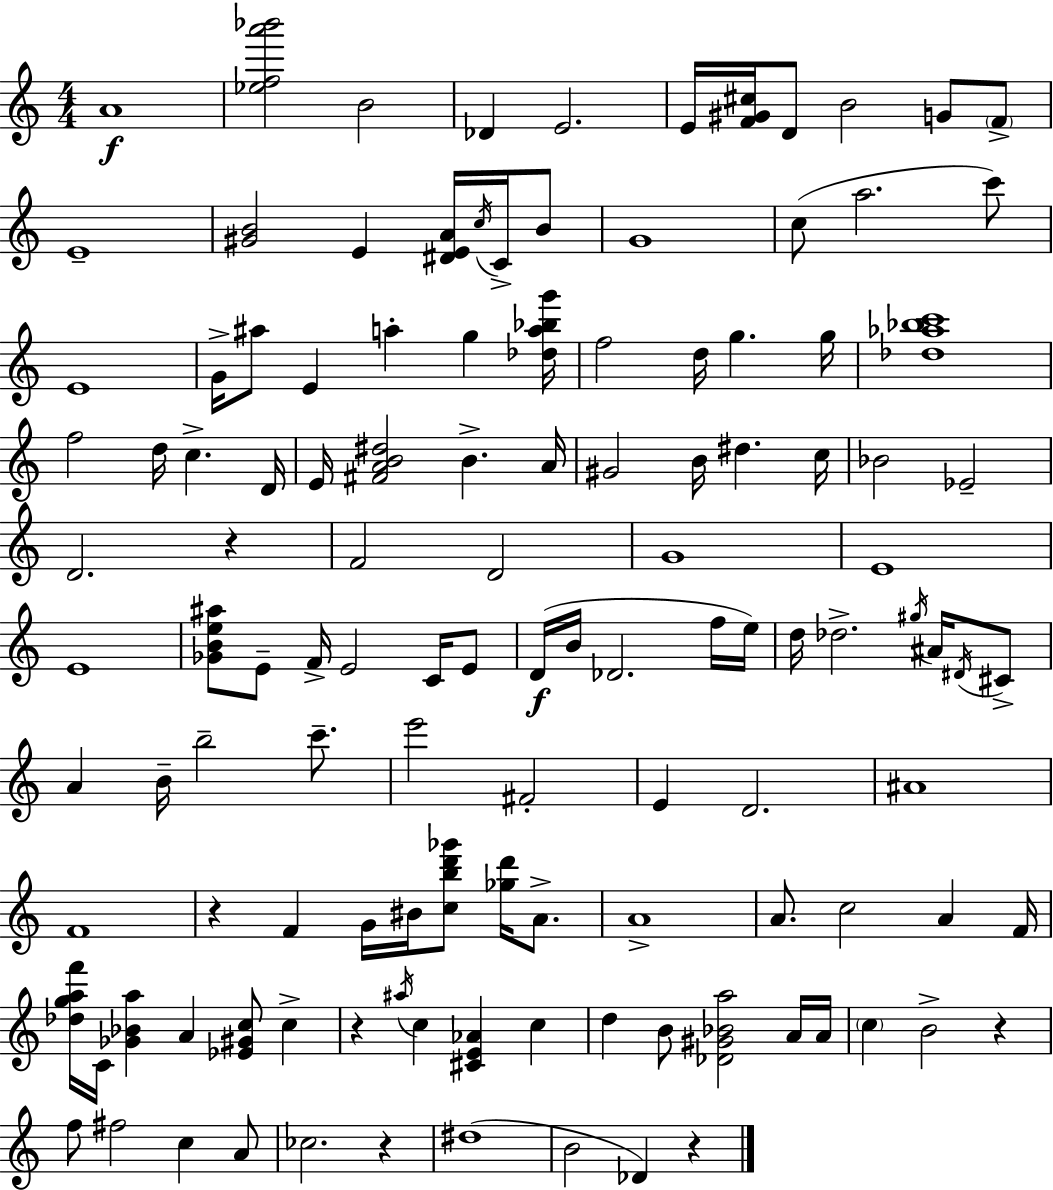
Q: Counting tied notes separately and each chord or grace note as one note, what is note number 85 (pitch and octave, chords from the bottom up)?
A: [C5,B5,D6,Gb6]